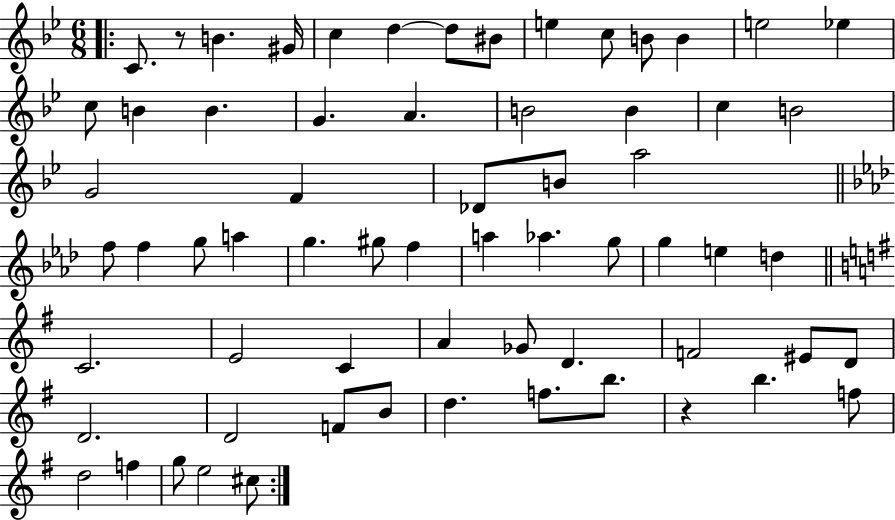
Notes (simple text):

C4/e. R/e B4/q. G#4/s C5/q D5/q D5/e B#4/e E5/q C5/e B4/e B4/q E5/h Eb5/q C5/e B4/q B4/q. G4/q. A4/q. B4/h B4/q C5/q B4/h G4/h F4/q Db4/e B4/e A5/h F5/e F5/q G5/e A5/q G5/q. G#5/e F5/q A5/q Ab5/q. G5/e G5/q E5/q D5/q C4/h. E4/h C4/q A4/q Gb4/e D4/q. F4/h E#4/e D4/e D4/h. D4/h F4/e B4/e D5/q. F5/e. B5/e. R/q B5/q. F5/e D5/h F5/q G5/e E5/h C#5/e